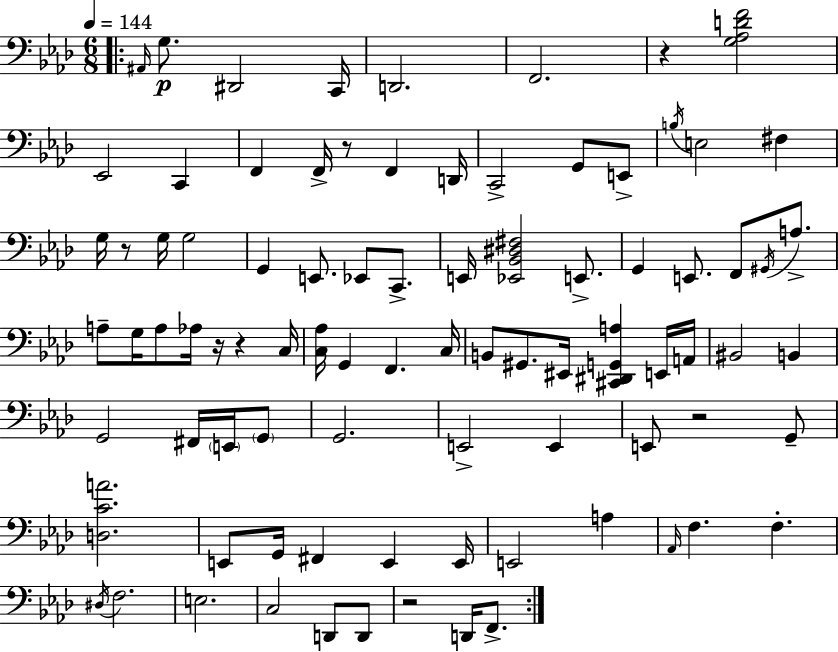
{A#2/s} G3/e. D#2/h C2/s D2/h. F2/h. R/q [G3,Ab3,D4,F4]/h Eb2/h C2/q F2/q F2/s R/e F2/q D2/s C2/h G2/e E2/e {B3/s} E3/h F#3/q G3/s R/e G3/s G3/h G2/q E2/e. Eb2/e C2/e. E2/s [Eb2,Bb2,D#3,F#3]/h E2/e. G2/q E2/e. F2/e {G#2/s} A3/e. A3/e G3/s A3/e Ab3/s R/s R/q C3/s [C3,Ab3]/s G2/q F2/q. C3/s B2/e G#2/e. E#2/s [C#2,D#2,G2,A3]/q E2/s A2/s B#2/h B2/q G2/h F#2/s E2/s G2/e G2/h. E2/h E2/q E2/e R/h G2/e [D3,C4,A4]/h. E2/e G2/s F#2/q E2/q E2/s E2/h A3/q {Ab2/s} F3/q. F3/q. {D#3/s} F3/h. E3/h. C3/h D2/e D2/e R/h D2/s F2/e.